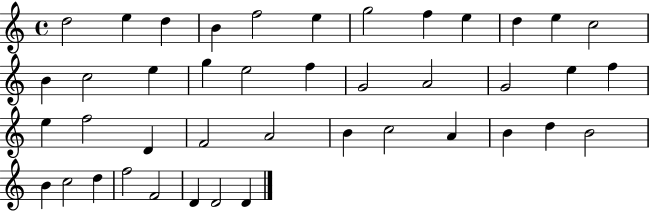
D5/h E5/q D5/q B4/q F5/h E5/q G5/h F5/q E5/q D5/q E5/q C5/h B4/q C5/h E5/q G5/q E5/h F5/q G4/h A4/h G4/h E5/q F5/q E5/q F5/h D4/q F4/h A4/h B4/q C5/h A4/q B4/q D5/q B4/h B4/q C5/h D5/q F5/h F4/h D4/q D4/h D4/q